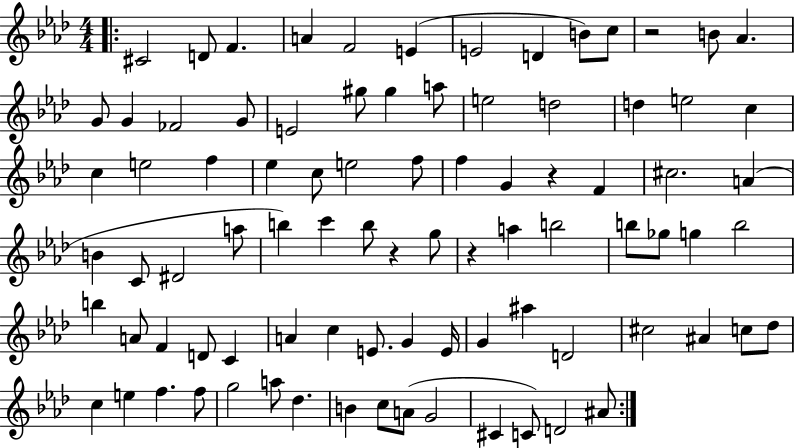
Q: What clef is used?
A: treble